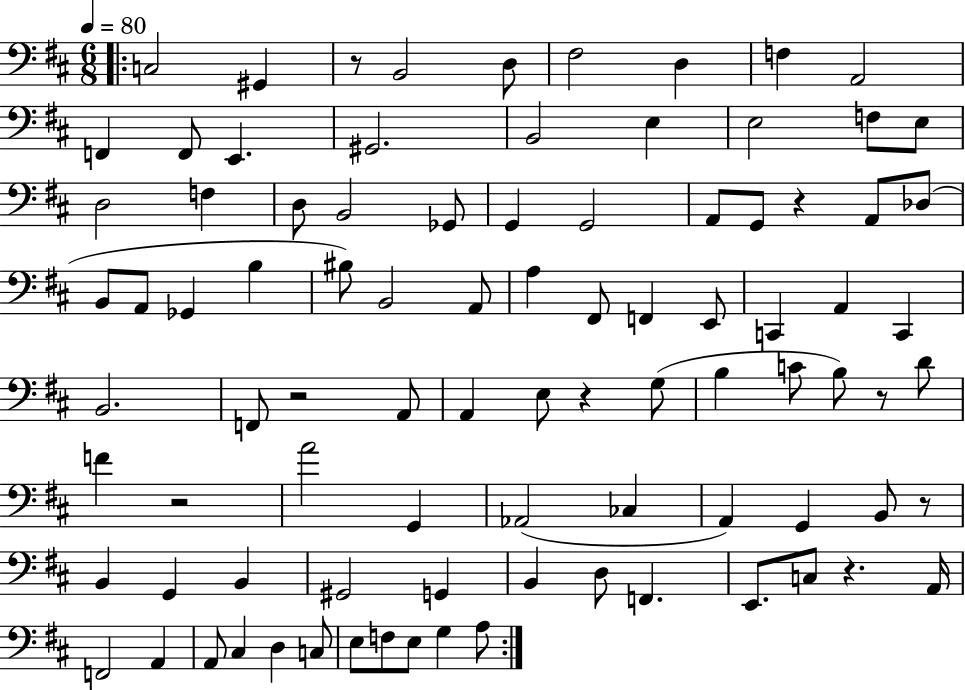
X:1
T:
M:6/8
L:1/8
Q:1/4=80
K:D clef=bass
|: =C,4 ^G,,2 | z B,,4 D, | F,4 D,2 | =F,2 A,,4 |
=F,,2 =F,, E,,3 | ^G,,6 | B,,4 E,2 | E,4 =F, E, |
D,4 =F,2 | D, B,,4 _G,, | G,,2 G,,4 | A,, G,, z2 A,, (_D, |
B,, A,, _G,,2 B,2 | ^B,) =B,,4 A,, | A,2 F,, =F,,2 E,, | =C,,2 A,,2 =C,,2 |
B,,6 | =F,, z4 A,, | A,,2 E, z2 (G, | B,2 =C B,) z D |
=F2 z4 | A4 G,,2 | (_A,,4 _C,2 | A,,2) G,,2 B,, z |
B,,2 G,,2 B,,2 | ^G,,4 =G,,2 | B,,2 D, =F,,3 | E,,3/2 =C, z3 A,,/2 |
=F,,4 A,,2 | A,, C,2 D,2 =C, | E, =F, E, G,2 A, :|